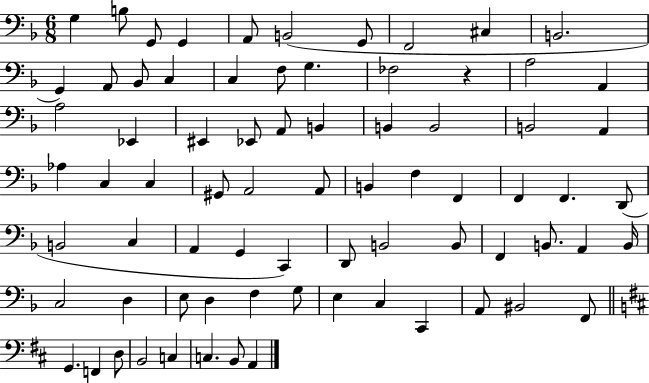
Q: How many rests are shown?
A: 1